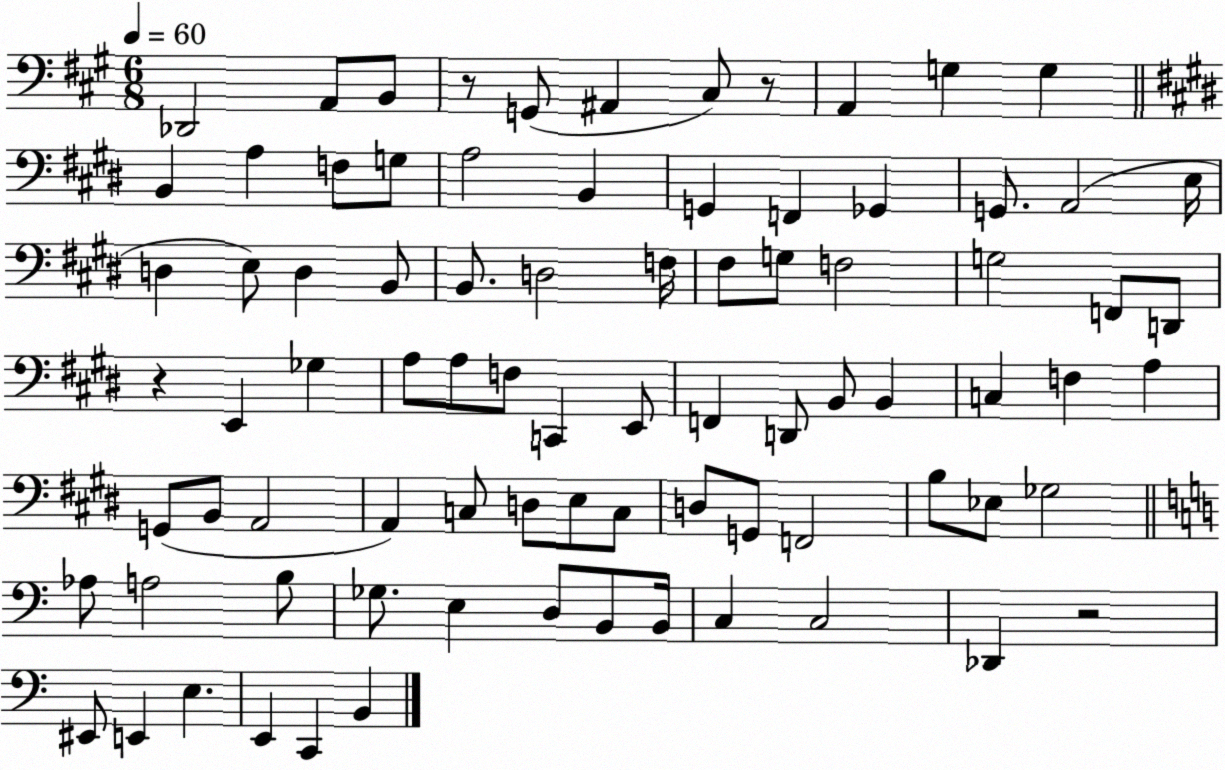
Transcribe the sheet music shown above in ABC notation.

X:1
T:
M:6/8
L:1/8
Q:1/4=60
K:A clef=bass
_D,,4 A,, B,, | z (=G,, ^A,,2 C,) z | A,,2 =G,2 =G,2 ||
K:E clef=bass
B,,2 A,2 =F, =G, | A,4 B,,2 | =G,,2 =F,,2 _G,,2 | =G,,3/2 (A,,4 E,/2 |
=D,2 E,) =D,2 B,, | B,,3/2 =D,4 =F,/2 | F, =G, =F,4 | =G,4 =F,, =D,, |
z2 E,,2 _G,2 | A, A, =F, =C,,2 E,, | =F,,2 =D,, B,, B,,2 | =C,2 =F,2 A,2 |
(=G,, B,, A,,4 | A,,2) =C, =D, E, =C, | =D, =G,, =F,,4 | B, _E, _G,4 ||
K:C clef=bass
_A, =A,4 B, | _G,3/2 E,2 D, B,, B,,/2 | C,2 C,4 | _D,,2 z4 |
^E,, =E,,2 =E,3 | E,,2 C,,2 B,,2 |]